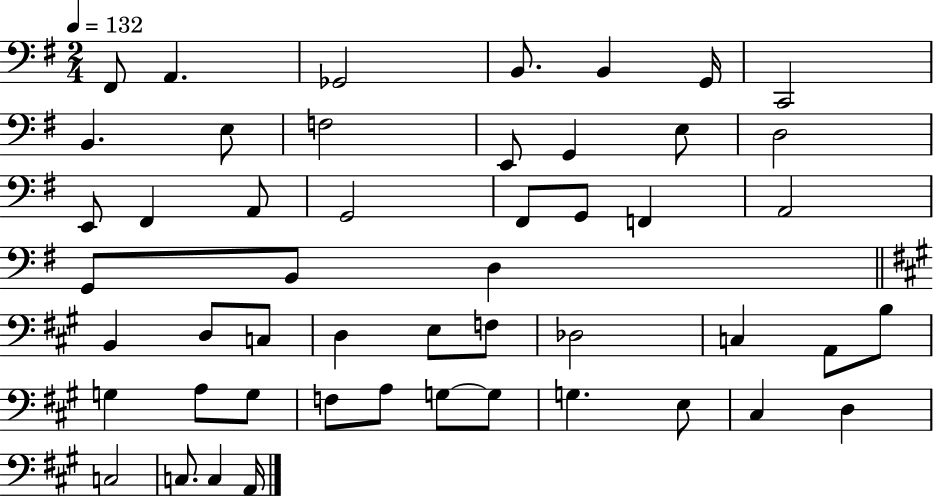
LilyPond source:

{
  \clef bass
  \numericTimeSignature
  \time 2/4
  \key g \major
  \tempo 4 = 132
  fis,8 a,4. | ges,2 | b,8. b,4 g,16 | c,2 | \break b,4. e8 | f2 | e,8 g,4 e8 | d2 | \break e,8 fis,4 a,8 | g,2 | fis,8 g,8 f,4 | a,2 | \break g,8 b,8 d4 | \bar "||" \break \key a \major b,4 d8 c8 | d4 e8 f8 | des2 | c4 a,8 b8 | \break g4 a8 g8 | f8 a8 g8~ g8 | g4. e8 | cis4 d4 | \break c2 | c8. c4 a,16 | \bar "|."
}